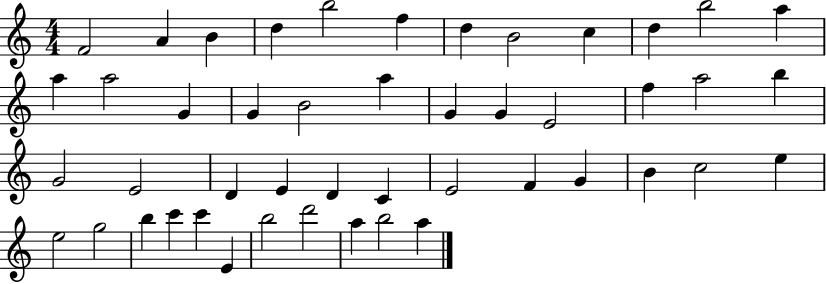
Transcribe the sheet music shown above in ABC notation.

X:1
T:
M:4/4
L:1/8
K:C
F4 A2 B2 | d2 b4 f2 | d2 B4 c2 | d2 b4 a2 |
a2 a4 G2 | G2 B4 a2 | G2 G2 E4 | f2 a4 b2 |
G4 E4 | D2 E2 D2 C2 | E4 F2 G2 | B2 c4 e2 |
e4 g4 | b2 c'2 c'2 E2 | b4 d'4 | a2 b4 a2 |]